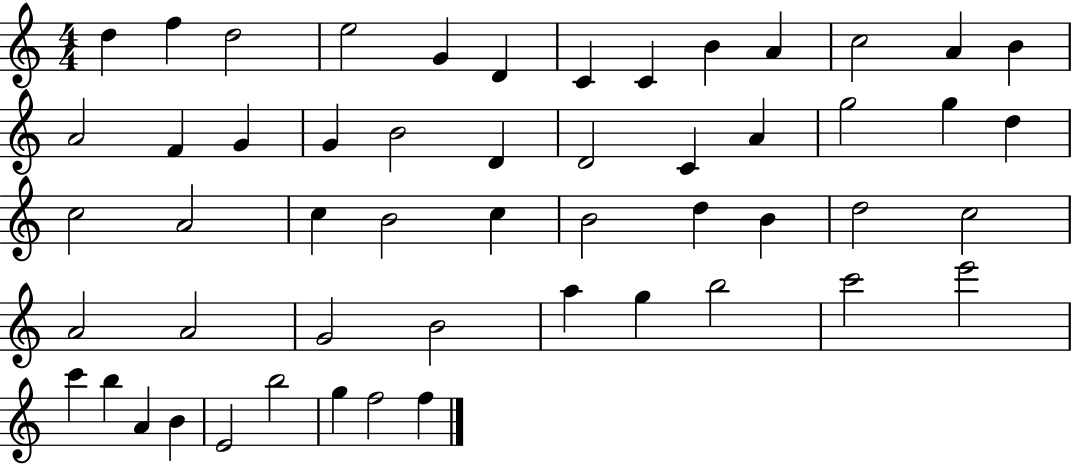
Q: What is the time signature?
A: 4/4